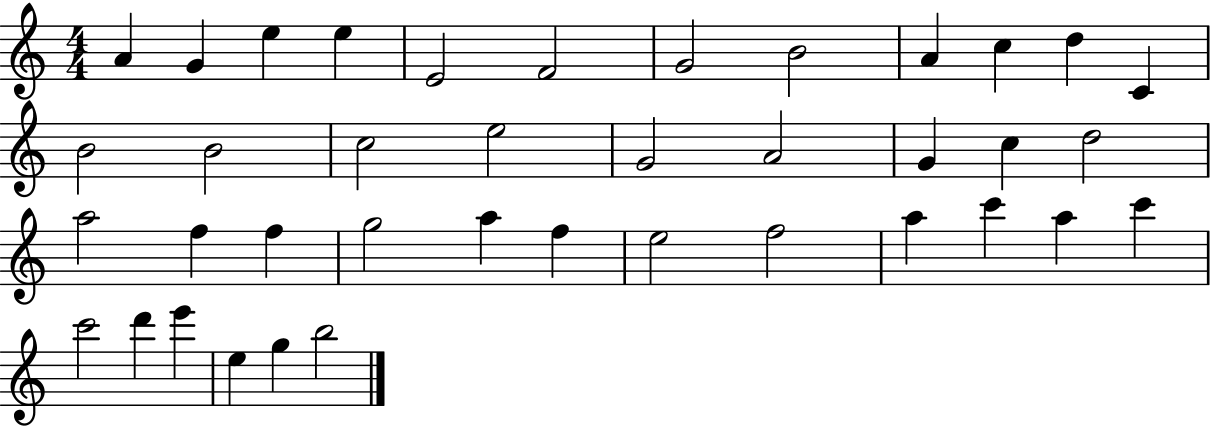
A4/q G4/q E5/q E5/q E4/h F4/h G4/h B4/h A4/q C5/q D5/q C4/q B4/h B4/h C5/h E5/h G4/h A4/h G4/q C5/q D5/h A5/h F5/q F5/q G5/h A5/q F5/q E5/h F5/h A5/q C6/q A5/q C6/q C6/h D6/q E6/q E5/q G5/q B5/h